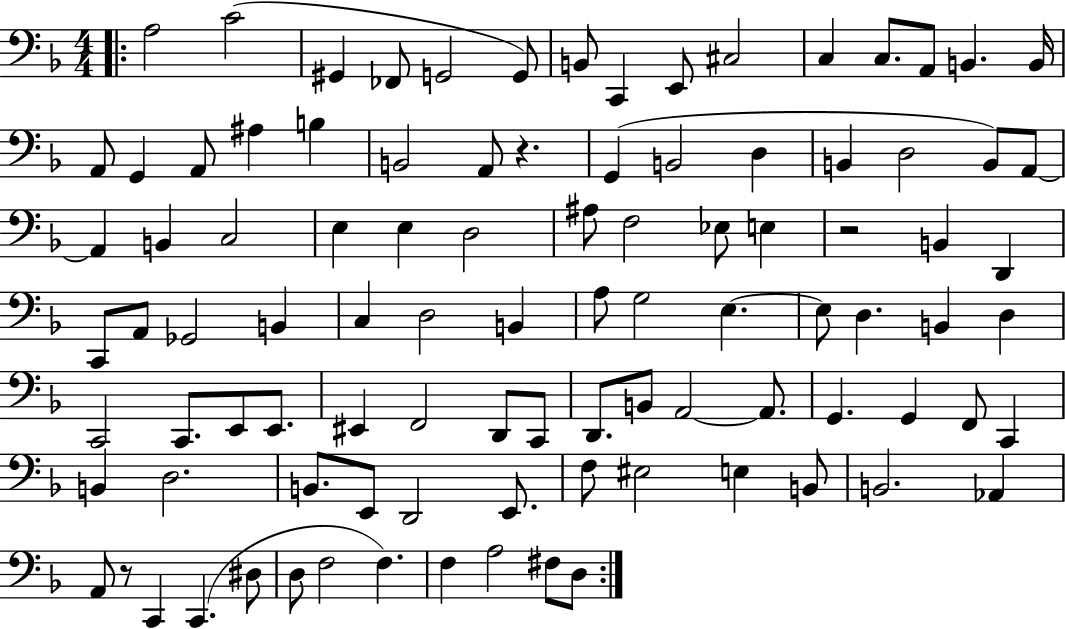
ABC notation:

X:1
T:
M:4/4
L:1/8
K:F clef=bass
|: A,4 (C4 | ^G,,2 _F,, =G,,4 =G,,) | =B,, C,,2 E,, ^C,4 | C,2 C,3/2 A,, =B,,3 =B,,/2 |
A,, G,,2 A,, ^A,2 =B,2 | =B,,4 A,, z3 | (G,,2 =B,,4 D,2 | =B,,2 D,4 =B,,) A,,- |
A,,2 =B,,2 C,4 | E,2 E,2 D,4 | ^A, F,4 _E, =E,2 | z4 =B,,2 D,,2 |
C,, A,, _G,,4 =B,,2 | C,2 D,4 =B,,2 | A, G,4 E,3- | E, D,3 =B,,2 D,2 |
C,,4 C,,3/2 E,, E,,3/2 | ^E,,2 F,,4 D,, C,, | D,,3/2 =B,, A,,4- A,,3/2 | G,,3 G,,2 F,, C,,2 |
=B,,2 D,6 | =B,,3/2 E,, D,,4 E,,3/2 | F, ^E,4 =E,2 =B,, | =B,,6 _A,,2 |
A,, z C,,2 (C,,3 ^D, | D, F,4 F,3) | F,2 A,4 ^F, D, :|